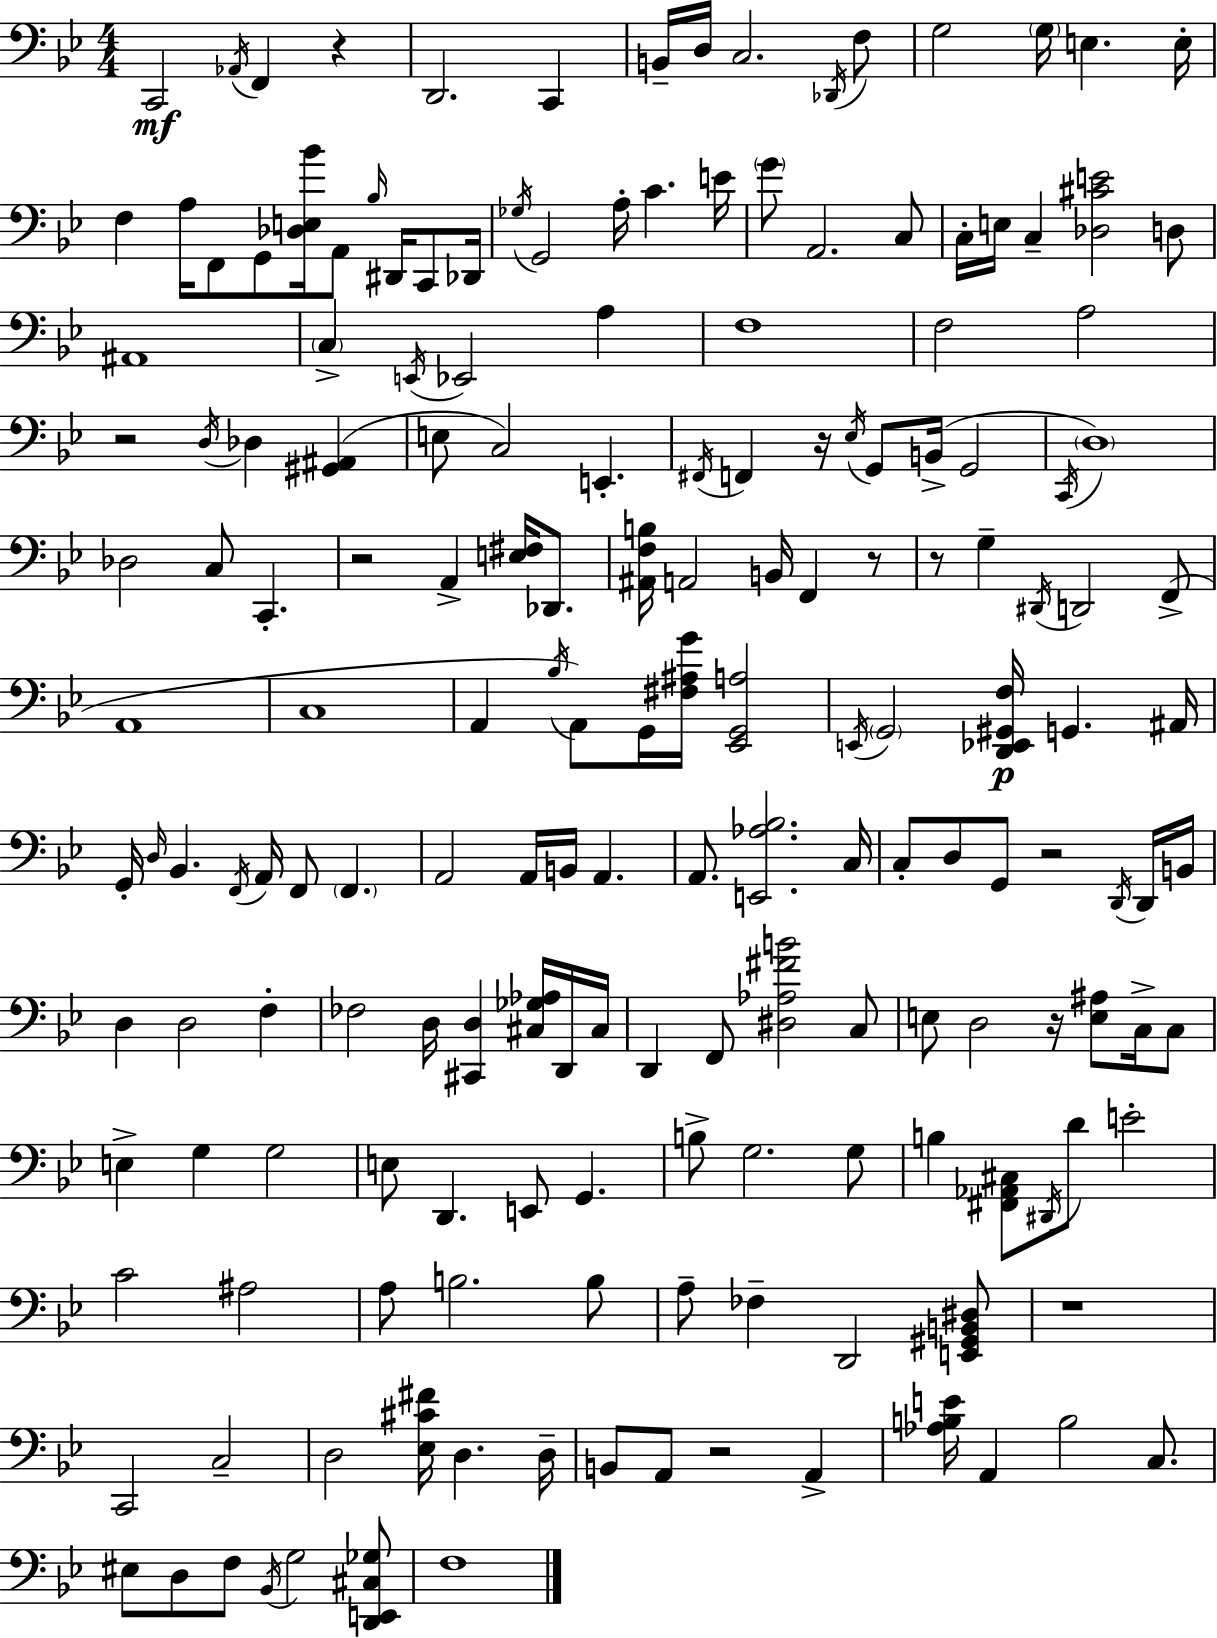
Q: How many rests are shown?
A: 10